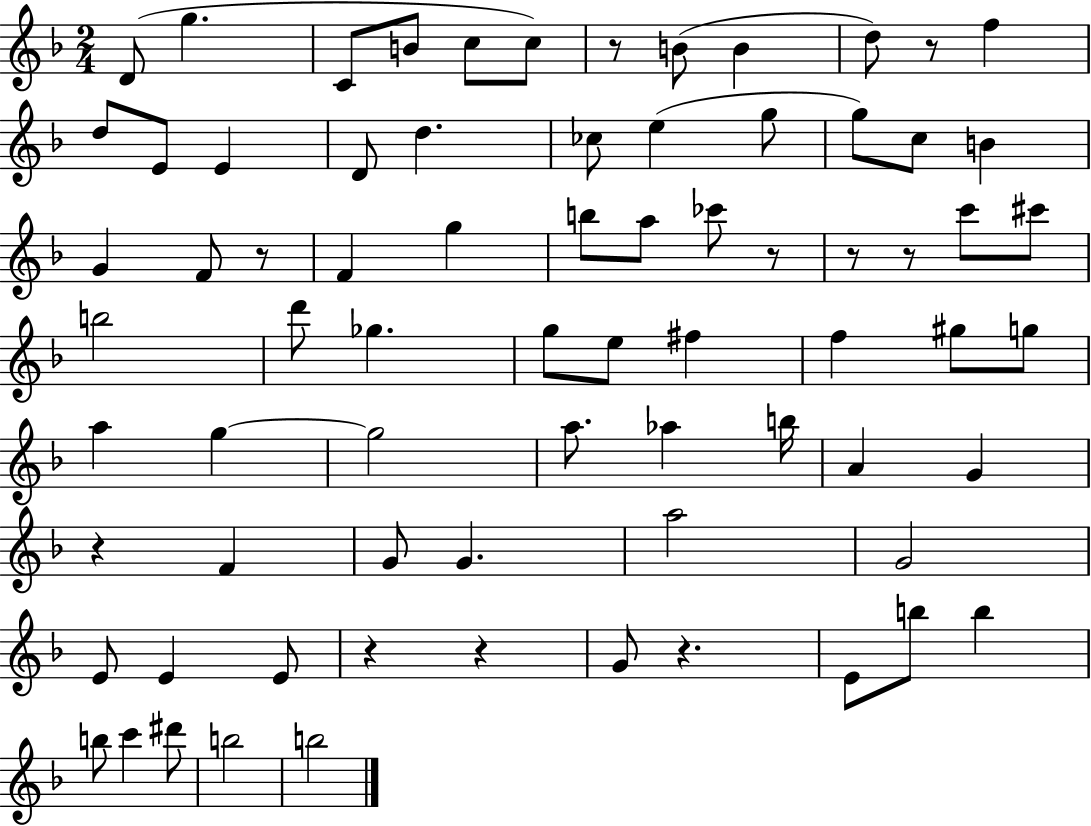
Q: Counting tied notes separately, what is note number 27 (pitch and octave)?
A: A5